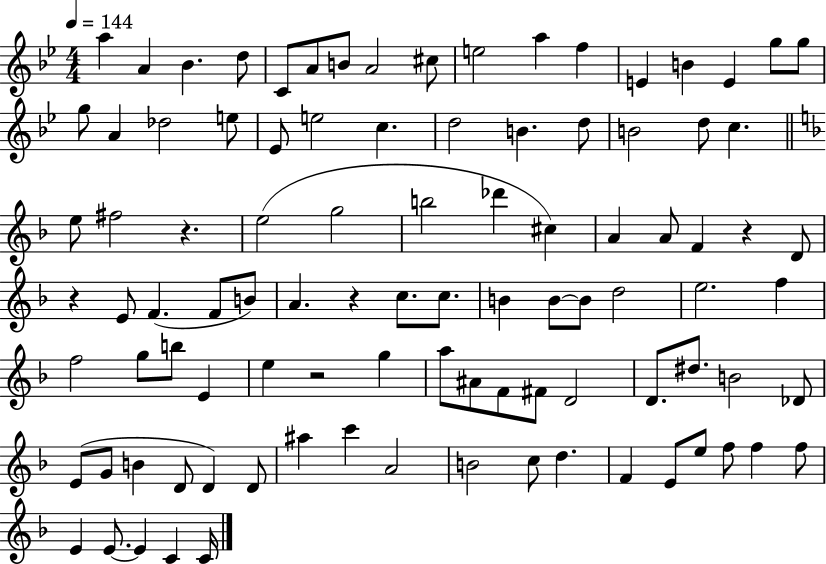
A5/q A4/q Bb4/q. D5/e C4/e A4/e B4/e A4/h C#5/e E5/h A5/q F5/q E4/q B4/q E4/q G5/e G5/e G5/e A4/q Db5/h E5/e Eb4/e E5/h C5/q. D5/h B4/q. D5/e B4/h D5/e C5/q. E5/e F#5/h R/q. E5/h G5/h B5/h Db6/q C#5/q A4/q A4/e F4/q R/q D4/e R/q E4/e F4/q. F4/e B4/e A4/q. R/q C5/e. C5/e. B4/q B4/e B4/e D5/h E5/h. F5/q F5/h G5/e B5/e E4/q E5/q R/h G5/q A5/e A#4/e F4/e F#4/e D4/h D4/e. D#5/e. B4/h Db4/e E4/e G4/e B4/q D4/e D4/q D4/e A#5/q C6/q A4/h B4/h C5/e D5/q. F4/q E4/e E5/e F5/e F5/q F5/e E4/q E4/e. E4/q C4/q C4/s